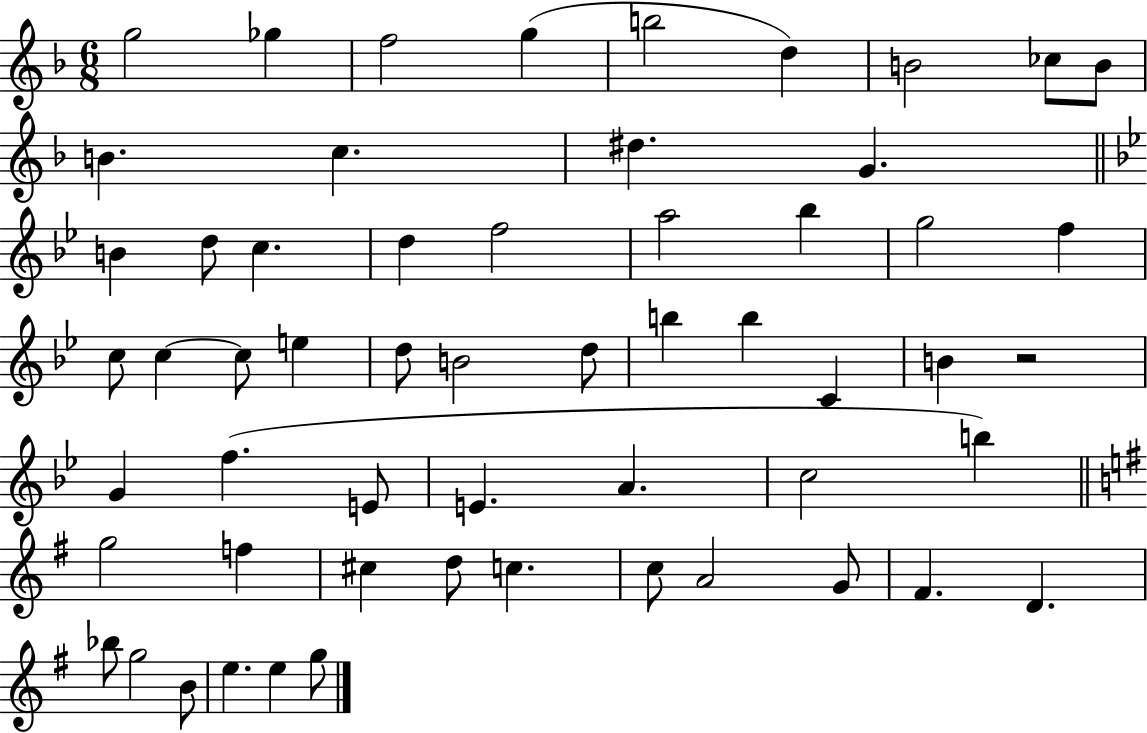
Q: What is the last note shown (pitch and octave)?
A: G5